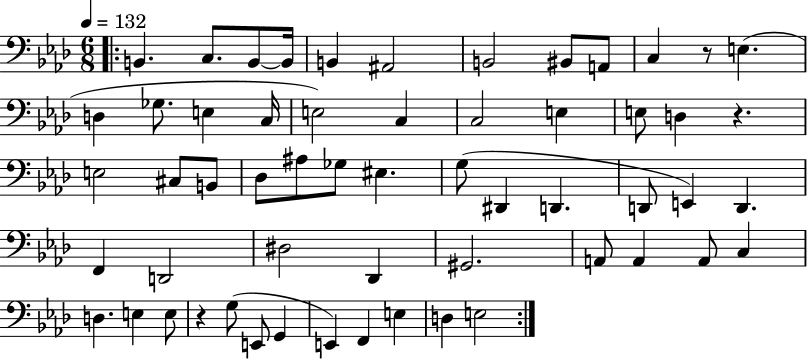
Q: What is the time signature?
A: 6/8